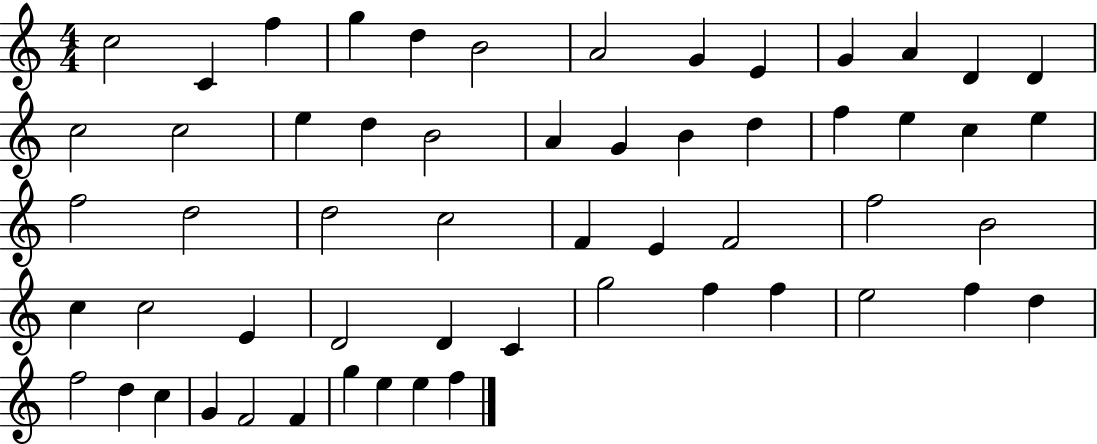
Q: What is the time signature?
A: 4/4